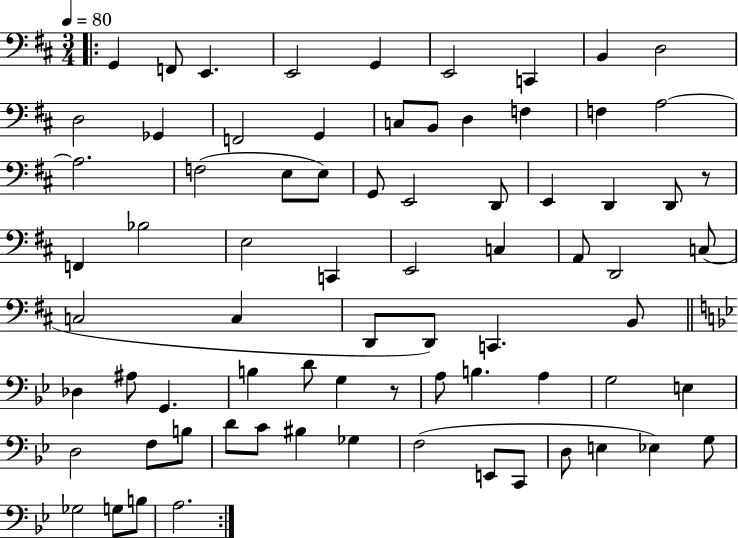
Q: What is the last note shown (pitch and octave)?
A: A3